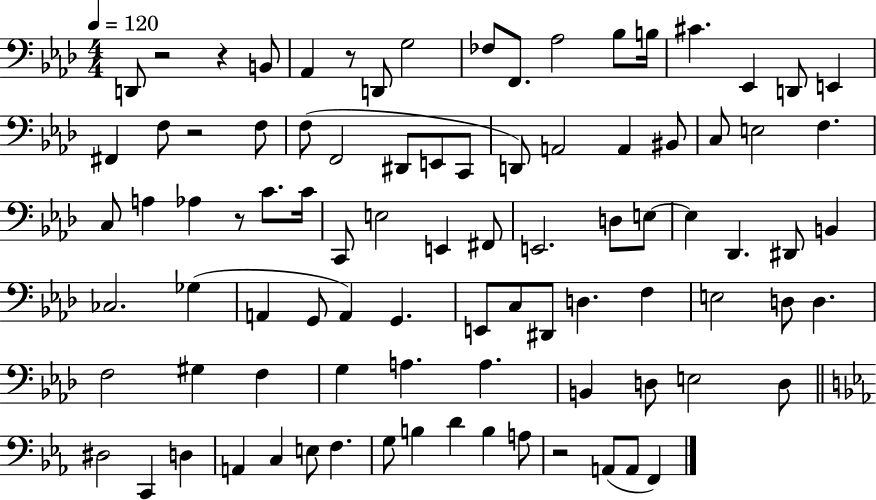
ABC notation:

X:1
T:
M:4/4
L:1/8
Q:1/4=120
K:Ab clef=bass
=D,, z4 z2 =B,, | A,,2 z =D,, G,4 | _F, =F,,3/2 A,4 B, =B,/2 | ^C3 E,,2 =D,, =E,,2 |
^F,,2 =F, z4 =F, | (F, F,,4 ^D,, =E,, C,, | =D,,) =A,,4 =A,,2 ^B,, | C, =E,4 F,3 |
C, =A,2 _A,2 z C3/2 C/2 | C,, =E,4 =E,,2 ^F,, | =E,,6 =D, =E,- | =E,2 D,,3 ^D,, =B,,2 |
_C,6 (_G,2 | =A,,2 G,, =A,,2) G,,3 | =E,, C, ^D,, =D,3 F,2 | =E,4 =D, =D,3 |
F,4 ^G,2 F,2 | G,2 =A,3 =A,3 | =B,,2 =D, =E,4 =D, ||
K:Eb clef=bass
^D,4 C,,2 =D,2 | =A,,2 C,2 =E, F,3 | G, =B,2 D2 =B,2 =A, | z4 (=A,, =A,, F,,2) |]